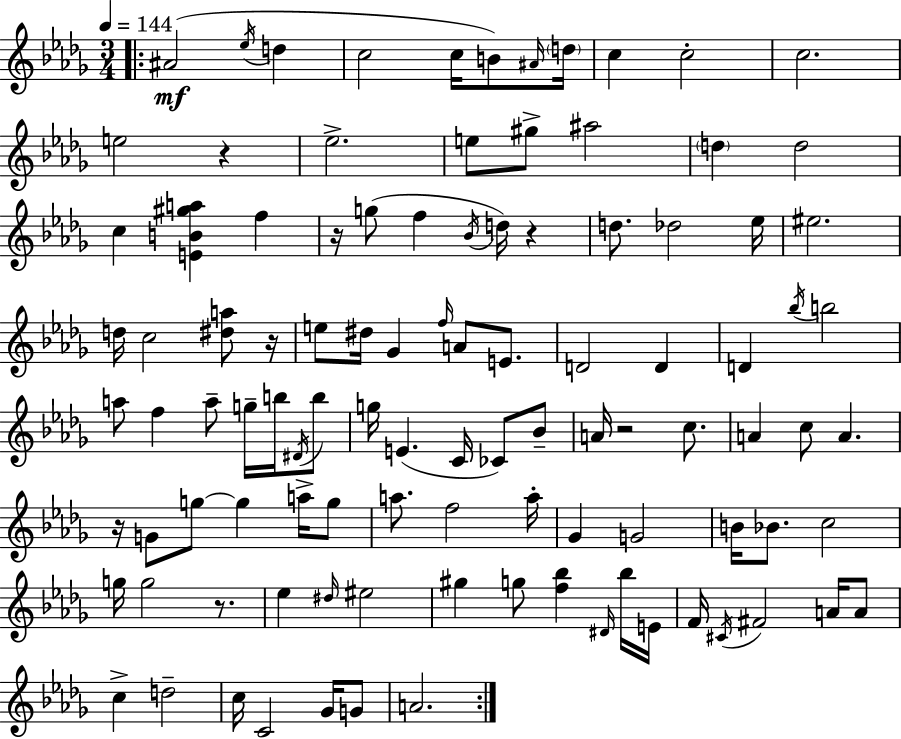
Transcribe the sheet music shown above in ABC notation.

X:1
T:
M:3/4
L:1/8
Q:1/4=144
K:Bbm
|: (!mf!^A4 {/e/2} =d2 | c4 c/2 =B) {^A/2} =d/2 | c2 .c4 | c6 |
=e4 z2 | !accent!e6 | =e !accent!^g ^a4 | =d2 =d4 |
c2 [=E=B^g=a]2 f2 | z/2 (=g f2 {/B/2} =d/2) z2 | =d3/2 _d4 e/2 | ^e6 |
=d/2 c4 [^d=a] z/2 | =e ^d/2 G2 {f/2} =A =E3/2 | =D4 =D2 | =D2 {/b/2} =b4 |
=a f2 !tenuto!=a !tenuto!=g/2 =b/2 {/^D/2} =b | =g/2 (=E3 C/2 _C) !tenuto!B | =A/2 z4 c3/2 | =A2 c =A3 |
z/2 =G =g- =g2 !accent!=a/2 =g | =a3/2 f4 .=a/2 | G2 =G4 | =B/2 _B3/2 c4 |
=g/2 =g4 z3/2 | e2 {^d/2} ^e4 | ^g2 =g [fb]2 {^D/2} b/2 =E/2 | F/2 {/^C/2} ^F4 =A/2 =A |
!accent!c2 !tenuto!=d4 | c/2 C4 G/2 =G | =A6 :|